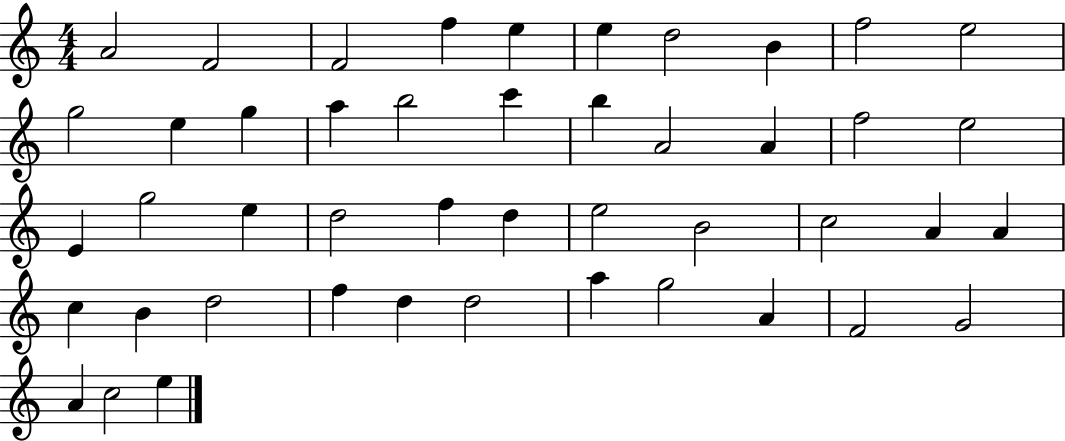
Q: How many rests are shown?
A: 0